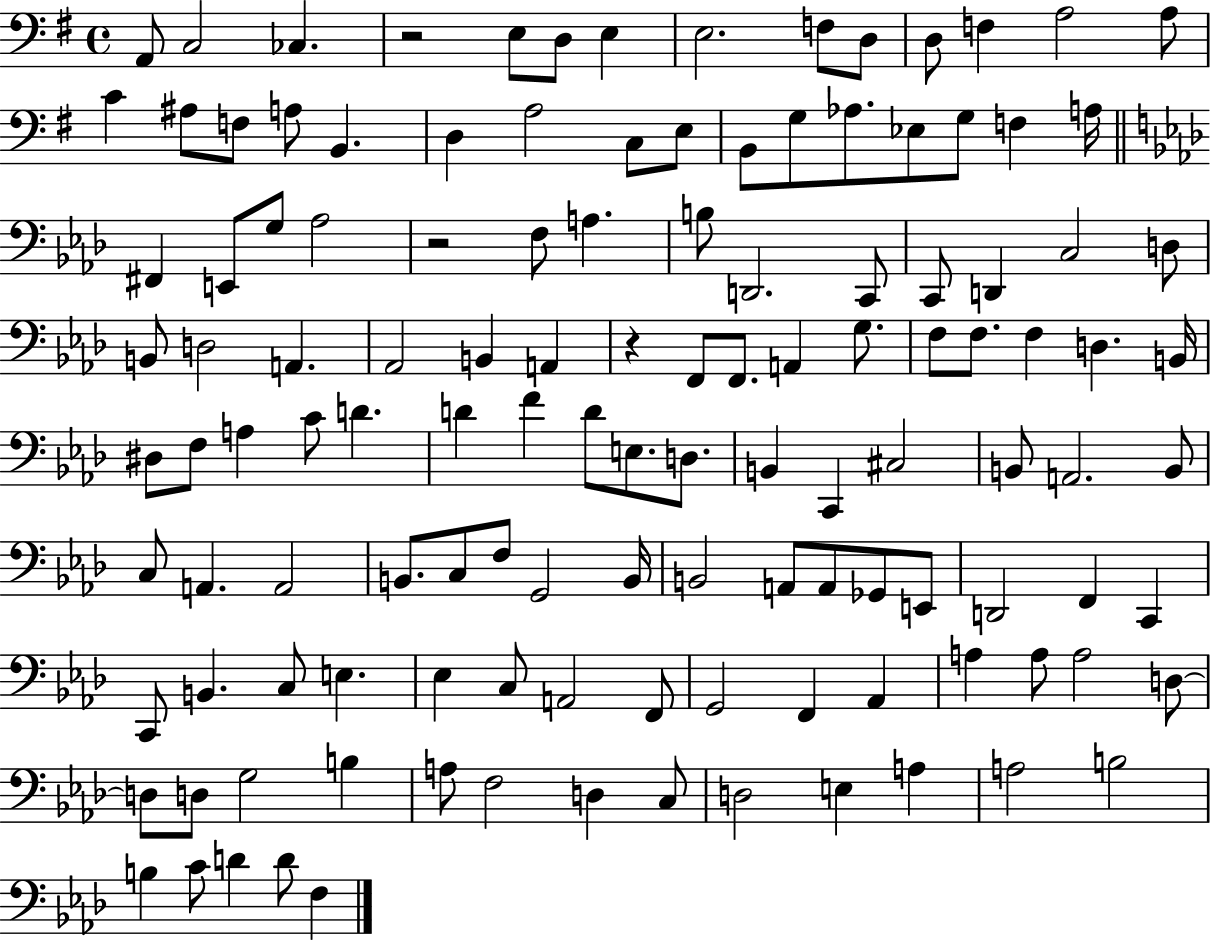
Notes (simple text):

A2/e C3/h Cb3/q. R/h E3/e D3/e E3/q E3/h. F3/e D3/e D3/e F3/q A3/h A3/e C4/q A#3/e F3/e A3/e B2/q. D3/q A3/h C3/e E3/e B2/e G3/e Ab3/e. Eb3/e G3/e F3/q A3/s F#2/q E2/e G3/e Ab3/h R/h F3/e A3/q. B3/e D2/h. C2/e C2/e D2/q C3/h D3/e B2/e D3/h A2/q. Ab2/h B2/q A2/q R/q F2/e F2/e. A2/q G3/e. F3/e F3/e. F3/q D3/q. B2/s D#3/e F3/e A3/q C4/e D4/q. D4/q F4/q D4/e E3/e. D3/e. B2/q C2/q C#3/h B2/e A2/h. B2/e C3/e A2/q. A2/h B2/e. C3/e F3/e G2/h B2/s B2/h A2/e A2/e Gb2/e E2/e D2/h F2/q C2/q C2/e B2/q. C3/e E3/q. Eb3/q C3/e A2/h F2/e G2/h F2/q Ab2/q A3/q A3/e A3/h D3/e D3/e D3/e G3/h B3/q A3/e F3/h D3/q C3/e D3/h E3/q A3/q A3/h B3/h B3/q C4/e D4/q D4/e F3/q